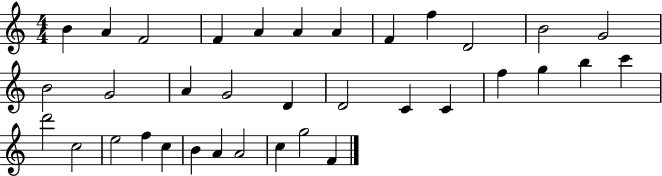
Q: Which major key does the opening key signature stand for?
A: C major